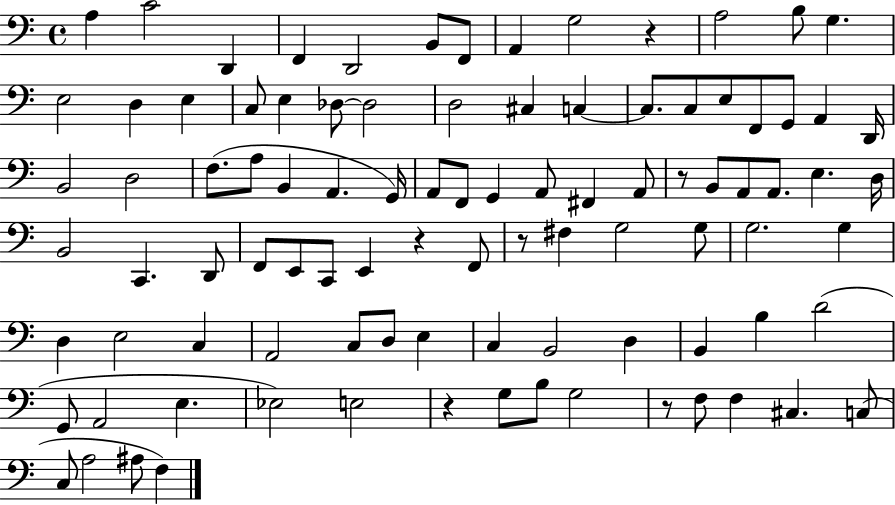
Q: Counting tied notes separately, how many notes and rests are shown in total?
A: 95